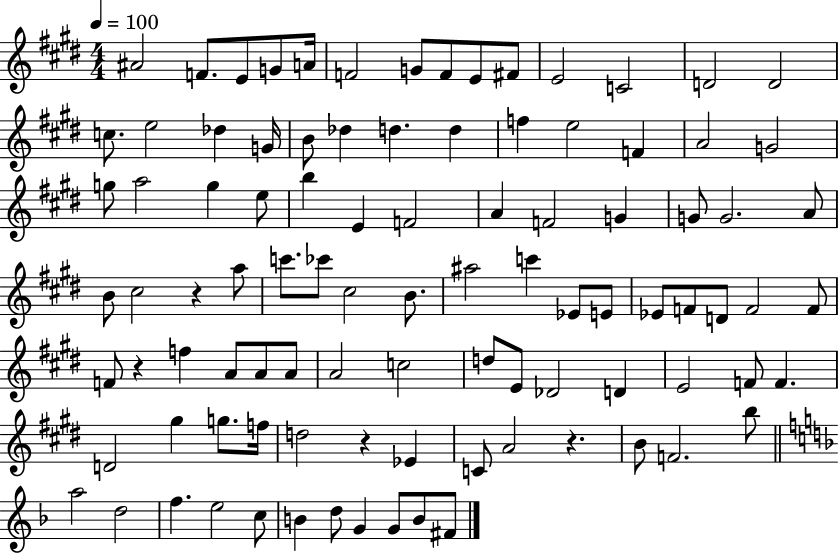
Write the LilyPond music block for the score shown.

{
  \clef treble
  \numericTimeSignature
  \time 4/4
  \key e \major
  \tempo 4 = 100
  ais'2 f'8. e'8 g'8 a'16 | f'2 g'8 f'8 e'8 fis'8 | e'2 c'2 | d'2 d'2 | \break c''8. e''2 des''4 g'16 | b'8 des''4 d''4. d''4 | f''4 e''2 f'4 | a'2 g'2 | \break g''8 a''2 g''4 e''8 | b''4 e'4 f'2 | a'4 f'2 g'4 | g'8 g'2. a'8 | \break b'8 cis''2 r4 a''8 | c'''8. ces'''8 cis''2 b'8. | ais''2 c'''4 ees'8 e'8 | ees'8 f'8 d'8 f'2 f'8 | \break f'8 r4 f''4 a'8 a'8 a'8 | a'2 c''2 | d''8 e'8 des'2 d'4 | e'2 f'8 f'4. | \break d'2 gis''4 g''8. f''16 | d''2 r4 ees'4 | c'8 a'2 r4. | b'8 f'2. b''8 | \break \bar "||" \break \key d \minor a''2 d''2 | f''4. e''2 c''8 | b'4 d''8 g'4 g'8 b'8 fis'8 | \bar "|."
}